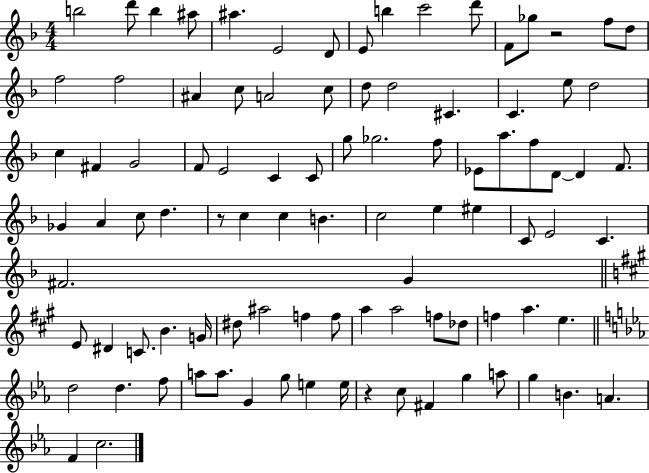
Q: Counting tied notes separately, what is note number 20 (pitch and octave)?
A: A4